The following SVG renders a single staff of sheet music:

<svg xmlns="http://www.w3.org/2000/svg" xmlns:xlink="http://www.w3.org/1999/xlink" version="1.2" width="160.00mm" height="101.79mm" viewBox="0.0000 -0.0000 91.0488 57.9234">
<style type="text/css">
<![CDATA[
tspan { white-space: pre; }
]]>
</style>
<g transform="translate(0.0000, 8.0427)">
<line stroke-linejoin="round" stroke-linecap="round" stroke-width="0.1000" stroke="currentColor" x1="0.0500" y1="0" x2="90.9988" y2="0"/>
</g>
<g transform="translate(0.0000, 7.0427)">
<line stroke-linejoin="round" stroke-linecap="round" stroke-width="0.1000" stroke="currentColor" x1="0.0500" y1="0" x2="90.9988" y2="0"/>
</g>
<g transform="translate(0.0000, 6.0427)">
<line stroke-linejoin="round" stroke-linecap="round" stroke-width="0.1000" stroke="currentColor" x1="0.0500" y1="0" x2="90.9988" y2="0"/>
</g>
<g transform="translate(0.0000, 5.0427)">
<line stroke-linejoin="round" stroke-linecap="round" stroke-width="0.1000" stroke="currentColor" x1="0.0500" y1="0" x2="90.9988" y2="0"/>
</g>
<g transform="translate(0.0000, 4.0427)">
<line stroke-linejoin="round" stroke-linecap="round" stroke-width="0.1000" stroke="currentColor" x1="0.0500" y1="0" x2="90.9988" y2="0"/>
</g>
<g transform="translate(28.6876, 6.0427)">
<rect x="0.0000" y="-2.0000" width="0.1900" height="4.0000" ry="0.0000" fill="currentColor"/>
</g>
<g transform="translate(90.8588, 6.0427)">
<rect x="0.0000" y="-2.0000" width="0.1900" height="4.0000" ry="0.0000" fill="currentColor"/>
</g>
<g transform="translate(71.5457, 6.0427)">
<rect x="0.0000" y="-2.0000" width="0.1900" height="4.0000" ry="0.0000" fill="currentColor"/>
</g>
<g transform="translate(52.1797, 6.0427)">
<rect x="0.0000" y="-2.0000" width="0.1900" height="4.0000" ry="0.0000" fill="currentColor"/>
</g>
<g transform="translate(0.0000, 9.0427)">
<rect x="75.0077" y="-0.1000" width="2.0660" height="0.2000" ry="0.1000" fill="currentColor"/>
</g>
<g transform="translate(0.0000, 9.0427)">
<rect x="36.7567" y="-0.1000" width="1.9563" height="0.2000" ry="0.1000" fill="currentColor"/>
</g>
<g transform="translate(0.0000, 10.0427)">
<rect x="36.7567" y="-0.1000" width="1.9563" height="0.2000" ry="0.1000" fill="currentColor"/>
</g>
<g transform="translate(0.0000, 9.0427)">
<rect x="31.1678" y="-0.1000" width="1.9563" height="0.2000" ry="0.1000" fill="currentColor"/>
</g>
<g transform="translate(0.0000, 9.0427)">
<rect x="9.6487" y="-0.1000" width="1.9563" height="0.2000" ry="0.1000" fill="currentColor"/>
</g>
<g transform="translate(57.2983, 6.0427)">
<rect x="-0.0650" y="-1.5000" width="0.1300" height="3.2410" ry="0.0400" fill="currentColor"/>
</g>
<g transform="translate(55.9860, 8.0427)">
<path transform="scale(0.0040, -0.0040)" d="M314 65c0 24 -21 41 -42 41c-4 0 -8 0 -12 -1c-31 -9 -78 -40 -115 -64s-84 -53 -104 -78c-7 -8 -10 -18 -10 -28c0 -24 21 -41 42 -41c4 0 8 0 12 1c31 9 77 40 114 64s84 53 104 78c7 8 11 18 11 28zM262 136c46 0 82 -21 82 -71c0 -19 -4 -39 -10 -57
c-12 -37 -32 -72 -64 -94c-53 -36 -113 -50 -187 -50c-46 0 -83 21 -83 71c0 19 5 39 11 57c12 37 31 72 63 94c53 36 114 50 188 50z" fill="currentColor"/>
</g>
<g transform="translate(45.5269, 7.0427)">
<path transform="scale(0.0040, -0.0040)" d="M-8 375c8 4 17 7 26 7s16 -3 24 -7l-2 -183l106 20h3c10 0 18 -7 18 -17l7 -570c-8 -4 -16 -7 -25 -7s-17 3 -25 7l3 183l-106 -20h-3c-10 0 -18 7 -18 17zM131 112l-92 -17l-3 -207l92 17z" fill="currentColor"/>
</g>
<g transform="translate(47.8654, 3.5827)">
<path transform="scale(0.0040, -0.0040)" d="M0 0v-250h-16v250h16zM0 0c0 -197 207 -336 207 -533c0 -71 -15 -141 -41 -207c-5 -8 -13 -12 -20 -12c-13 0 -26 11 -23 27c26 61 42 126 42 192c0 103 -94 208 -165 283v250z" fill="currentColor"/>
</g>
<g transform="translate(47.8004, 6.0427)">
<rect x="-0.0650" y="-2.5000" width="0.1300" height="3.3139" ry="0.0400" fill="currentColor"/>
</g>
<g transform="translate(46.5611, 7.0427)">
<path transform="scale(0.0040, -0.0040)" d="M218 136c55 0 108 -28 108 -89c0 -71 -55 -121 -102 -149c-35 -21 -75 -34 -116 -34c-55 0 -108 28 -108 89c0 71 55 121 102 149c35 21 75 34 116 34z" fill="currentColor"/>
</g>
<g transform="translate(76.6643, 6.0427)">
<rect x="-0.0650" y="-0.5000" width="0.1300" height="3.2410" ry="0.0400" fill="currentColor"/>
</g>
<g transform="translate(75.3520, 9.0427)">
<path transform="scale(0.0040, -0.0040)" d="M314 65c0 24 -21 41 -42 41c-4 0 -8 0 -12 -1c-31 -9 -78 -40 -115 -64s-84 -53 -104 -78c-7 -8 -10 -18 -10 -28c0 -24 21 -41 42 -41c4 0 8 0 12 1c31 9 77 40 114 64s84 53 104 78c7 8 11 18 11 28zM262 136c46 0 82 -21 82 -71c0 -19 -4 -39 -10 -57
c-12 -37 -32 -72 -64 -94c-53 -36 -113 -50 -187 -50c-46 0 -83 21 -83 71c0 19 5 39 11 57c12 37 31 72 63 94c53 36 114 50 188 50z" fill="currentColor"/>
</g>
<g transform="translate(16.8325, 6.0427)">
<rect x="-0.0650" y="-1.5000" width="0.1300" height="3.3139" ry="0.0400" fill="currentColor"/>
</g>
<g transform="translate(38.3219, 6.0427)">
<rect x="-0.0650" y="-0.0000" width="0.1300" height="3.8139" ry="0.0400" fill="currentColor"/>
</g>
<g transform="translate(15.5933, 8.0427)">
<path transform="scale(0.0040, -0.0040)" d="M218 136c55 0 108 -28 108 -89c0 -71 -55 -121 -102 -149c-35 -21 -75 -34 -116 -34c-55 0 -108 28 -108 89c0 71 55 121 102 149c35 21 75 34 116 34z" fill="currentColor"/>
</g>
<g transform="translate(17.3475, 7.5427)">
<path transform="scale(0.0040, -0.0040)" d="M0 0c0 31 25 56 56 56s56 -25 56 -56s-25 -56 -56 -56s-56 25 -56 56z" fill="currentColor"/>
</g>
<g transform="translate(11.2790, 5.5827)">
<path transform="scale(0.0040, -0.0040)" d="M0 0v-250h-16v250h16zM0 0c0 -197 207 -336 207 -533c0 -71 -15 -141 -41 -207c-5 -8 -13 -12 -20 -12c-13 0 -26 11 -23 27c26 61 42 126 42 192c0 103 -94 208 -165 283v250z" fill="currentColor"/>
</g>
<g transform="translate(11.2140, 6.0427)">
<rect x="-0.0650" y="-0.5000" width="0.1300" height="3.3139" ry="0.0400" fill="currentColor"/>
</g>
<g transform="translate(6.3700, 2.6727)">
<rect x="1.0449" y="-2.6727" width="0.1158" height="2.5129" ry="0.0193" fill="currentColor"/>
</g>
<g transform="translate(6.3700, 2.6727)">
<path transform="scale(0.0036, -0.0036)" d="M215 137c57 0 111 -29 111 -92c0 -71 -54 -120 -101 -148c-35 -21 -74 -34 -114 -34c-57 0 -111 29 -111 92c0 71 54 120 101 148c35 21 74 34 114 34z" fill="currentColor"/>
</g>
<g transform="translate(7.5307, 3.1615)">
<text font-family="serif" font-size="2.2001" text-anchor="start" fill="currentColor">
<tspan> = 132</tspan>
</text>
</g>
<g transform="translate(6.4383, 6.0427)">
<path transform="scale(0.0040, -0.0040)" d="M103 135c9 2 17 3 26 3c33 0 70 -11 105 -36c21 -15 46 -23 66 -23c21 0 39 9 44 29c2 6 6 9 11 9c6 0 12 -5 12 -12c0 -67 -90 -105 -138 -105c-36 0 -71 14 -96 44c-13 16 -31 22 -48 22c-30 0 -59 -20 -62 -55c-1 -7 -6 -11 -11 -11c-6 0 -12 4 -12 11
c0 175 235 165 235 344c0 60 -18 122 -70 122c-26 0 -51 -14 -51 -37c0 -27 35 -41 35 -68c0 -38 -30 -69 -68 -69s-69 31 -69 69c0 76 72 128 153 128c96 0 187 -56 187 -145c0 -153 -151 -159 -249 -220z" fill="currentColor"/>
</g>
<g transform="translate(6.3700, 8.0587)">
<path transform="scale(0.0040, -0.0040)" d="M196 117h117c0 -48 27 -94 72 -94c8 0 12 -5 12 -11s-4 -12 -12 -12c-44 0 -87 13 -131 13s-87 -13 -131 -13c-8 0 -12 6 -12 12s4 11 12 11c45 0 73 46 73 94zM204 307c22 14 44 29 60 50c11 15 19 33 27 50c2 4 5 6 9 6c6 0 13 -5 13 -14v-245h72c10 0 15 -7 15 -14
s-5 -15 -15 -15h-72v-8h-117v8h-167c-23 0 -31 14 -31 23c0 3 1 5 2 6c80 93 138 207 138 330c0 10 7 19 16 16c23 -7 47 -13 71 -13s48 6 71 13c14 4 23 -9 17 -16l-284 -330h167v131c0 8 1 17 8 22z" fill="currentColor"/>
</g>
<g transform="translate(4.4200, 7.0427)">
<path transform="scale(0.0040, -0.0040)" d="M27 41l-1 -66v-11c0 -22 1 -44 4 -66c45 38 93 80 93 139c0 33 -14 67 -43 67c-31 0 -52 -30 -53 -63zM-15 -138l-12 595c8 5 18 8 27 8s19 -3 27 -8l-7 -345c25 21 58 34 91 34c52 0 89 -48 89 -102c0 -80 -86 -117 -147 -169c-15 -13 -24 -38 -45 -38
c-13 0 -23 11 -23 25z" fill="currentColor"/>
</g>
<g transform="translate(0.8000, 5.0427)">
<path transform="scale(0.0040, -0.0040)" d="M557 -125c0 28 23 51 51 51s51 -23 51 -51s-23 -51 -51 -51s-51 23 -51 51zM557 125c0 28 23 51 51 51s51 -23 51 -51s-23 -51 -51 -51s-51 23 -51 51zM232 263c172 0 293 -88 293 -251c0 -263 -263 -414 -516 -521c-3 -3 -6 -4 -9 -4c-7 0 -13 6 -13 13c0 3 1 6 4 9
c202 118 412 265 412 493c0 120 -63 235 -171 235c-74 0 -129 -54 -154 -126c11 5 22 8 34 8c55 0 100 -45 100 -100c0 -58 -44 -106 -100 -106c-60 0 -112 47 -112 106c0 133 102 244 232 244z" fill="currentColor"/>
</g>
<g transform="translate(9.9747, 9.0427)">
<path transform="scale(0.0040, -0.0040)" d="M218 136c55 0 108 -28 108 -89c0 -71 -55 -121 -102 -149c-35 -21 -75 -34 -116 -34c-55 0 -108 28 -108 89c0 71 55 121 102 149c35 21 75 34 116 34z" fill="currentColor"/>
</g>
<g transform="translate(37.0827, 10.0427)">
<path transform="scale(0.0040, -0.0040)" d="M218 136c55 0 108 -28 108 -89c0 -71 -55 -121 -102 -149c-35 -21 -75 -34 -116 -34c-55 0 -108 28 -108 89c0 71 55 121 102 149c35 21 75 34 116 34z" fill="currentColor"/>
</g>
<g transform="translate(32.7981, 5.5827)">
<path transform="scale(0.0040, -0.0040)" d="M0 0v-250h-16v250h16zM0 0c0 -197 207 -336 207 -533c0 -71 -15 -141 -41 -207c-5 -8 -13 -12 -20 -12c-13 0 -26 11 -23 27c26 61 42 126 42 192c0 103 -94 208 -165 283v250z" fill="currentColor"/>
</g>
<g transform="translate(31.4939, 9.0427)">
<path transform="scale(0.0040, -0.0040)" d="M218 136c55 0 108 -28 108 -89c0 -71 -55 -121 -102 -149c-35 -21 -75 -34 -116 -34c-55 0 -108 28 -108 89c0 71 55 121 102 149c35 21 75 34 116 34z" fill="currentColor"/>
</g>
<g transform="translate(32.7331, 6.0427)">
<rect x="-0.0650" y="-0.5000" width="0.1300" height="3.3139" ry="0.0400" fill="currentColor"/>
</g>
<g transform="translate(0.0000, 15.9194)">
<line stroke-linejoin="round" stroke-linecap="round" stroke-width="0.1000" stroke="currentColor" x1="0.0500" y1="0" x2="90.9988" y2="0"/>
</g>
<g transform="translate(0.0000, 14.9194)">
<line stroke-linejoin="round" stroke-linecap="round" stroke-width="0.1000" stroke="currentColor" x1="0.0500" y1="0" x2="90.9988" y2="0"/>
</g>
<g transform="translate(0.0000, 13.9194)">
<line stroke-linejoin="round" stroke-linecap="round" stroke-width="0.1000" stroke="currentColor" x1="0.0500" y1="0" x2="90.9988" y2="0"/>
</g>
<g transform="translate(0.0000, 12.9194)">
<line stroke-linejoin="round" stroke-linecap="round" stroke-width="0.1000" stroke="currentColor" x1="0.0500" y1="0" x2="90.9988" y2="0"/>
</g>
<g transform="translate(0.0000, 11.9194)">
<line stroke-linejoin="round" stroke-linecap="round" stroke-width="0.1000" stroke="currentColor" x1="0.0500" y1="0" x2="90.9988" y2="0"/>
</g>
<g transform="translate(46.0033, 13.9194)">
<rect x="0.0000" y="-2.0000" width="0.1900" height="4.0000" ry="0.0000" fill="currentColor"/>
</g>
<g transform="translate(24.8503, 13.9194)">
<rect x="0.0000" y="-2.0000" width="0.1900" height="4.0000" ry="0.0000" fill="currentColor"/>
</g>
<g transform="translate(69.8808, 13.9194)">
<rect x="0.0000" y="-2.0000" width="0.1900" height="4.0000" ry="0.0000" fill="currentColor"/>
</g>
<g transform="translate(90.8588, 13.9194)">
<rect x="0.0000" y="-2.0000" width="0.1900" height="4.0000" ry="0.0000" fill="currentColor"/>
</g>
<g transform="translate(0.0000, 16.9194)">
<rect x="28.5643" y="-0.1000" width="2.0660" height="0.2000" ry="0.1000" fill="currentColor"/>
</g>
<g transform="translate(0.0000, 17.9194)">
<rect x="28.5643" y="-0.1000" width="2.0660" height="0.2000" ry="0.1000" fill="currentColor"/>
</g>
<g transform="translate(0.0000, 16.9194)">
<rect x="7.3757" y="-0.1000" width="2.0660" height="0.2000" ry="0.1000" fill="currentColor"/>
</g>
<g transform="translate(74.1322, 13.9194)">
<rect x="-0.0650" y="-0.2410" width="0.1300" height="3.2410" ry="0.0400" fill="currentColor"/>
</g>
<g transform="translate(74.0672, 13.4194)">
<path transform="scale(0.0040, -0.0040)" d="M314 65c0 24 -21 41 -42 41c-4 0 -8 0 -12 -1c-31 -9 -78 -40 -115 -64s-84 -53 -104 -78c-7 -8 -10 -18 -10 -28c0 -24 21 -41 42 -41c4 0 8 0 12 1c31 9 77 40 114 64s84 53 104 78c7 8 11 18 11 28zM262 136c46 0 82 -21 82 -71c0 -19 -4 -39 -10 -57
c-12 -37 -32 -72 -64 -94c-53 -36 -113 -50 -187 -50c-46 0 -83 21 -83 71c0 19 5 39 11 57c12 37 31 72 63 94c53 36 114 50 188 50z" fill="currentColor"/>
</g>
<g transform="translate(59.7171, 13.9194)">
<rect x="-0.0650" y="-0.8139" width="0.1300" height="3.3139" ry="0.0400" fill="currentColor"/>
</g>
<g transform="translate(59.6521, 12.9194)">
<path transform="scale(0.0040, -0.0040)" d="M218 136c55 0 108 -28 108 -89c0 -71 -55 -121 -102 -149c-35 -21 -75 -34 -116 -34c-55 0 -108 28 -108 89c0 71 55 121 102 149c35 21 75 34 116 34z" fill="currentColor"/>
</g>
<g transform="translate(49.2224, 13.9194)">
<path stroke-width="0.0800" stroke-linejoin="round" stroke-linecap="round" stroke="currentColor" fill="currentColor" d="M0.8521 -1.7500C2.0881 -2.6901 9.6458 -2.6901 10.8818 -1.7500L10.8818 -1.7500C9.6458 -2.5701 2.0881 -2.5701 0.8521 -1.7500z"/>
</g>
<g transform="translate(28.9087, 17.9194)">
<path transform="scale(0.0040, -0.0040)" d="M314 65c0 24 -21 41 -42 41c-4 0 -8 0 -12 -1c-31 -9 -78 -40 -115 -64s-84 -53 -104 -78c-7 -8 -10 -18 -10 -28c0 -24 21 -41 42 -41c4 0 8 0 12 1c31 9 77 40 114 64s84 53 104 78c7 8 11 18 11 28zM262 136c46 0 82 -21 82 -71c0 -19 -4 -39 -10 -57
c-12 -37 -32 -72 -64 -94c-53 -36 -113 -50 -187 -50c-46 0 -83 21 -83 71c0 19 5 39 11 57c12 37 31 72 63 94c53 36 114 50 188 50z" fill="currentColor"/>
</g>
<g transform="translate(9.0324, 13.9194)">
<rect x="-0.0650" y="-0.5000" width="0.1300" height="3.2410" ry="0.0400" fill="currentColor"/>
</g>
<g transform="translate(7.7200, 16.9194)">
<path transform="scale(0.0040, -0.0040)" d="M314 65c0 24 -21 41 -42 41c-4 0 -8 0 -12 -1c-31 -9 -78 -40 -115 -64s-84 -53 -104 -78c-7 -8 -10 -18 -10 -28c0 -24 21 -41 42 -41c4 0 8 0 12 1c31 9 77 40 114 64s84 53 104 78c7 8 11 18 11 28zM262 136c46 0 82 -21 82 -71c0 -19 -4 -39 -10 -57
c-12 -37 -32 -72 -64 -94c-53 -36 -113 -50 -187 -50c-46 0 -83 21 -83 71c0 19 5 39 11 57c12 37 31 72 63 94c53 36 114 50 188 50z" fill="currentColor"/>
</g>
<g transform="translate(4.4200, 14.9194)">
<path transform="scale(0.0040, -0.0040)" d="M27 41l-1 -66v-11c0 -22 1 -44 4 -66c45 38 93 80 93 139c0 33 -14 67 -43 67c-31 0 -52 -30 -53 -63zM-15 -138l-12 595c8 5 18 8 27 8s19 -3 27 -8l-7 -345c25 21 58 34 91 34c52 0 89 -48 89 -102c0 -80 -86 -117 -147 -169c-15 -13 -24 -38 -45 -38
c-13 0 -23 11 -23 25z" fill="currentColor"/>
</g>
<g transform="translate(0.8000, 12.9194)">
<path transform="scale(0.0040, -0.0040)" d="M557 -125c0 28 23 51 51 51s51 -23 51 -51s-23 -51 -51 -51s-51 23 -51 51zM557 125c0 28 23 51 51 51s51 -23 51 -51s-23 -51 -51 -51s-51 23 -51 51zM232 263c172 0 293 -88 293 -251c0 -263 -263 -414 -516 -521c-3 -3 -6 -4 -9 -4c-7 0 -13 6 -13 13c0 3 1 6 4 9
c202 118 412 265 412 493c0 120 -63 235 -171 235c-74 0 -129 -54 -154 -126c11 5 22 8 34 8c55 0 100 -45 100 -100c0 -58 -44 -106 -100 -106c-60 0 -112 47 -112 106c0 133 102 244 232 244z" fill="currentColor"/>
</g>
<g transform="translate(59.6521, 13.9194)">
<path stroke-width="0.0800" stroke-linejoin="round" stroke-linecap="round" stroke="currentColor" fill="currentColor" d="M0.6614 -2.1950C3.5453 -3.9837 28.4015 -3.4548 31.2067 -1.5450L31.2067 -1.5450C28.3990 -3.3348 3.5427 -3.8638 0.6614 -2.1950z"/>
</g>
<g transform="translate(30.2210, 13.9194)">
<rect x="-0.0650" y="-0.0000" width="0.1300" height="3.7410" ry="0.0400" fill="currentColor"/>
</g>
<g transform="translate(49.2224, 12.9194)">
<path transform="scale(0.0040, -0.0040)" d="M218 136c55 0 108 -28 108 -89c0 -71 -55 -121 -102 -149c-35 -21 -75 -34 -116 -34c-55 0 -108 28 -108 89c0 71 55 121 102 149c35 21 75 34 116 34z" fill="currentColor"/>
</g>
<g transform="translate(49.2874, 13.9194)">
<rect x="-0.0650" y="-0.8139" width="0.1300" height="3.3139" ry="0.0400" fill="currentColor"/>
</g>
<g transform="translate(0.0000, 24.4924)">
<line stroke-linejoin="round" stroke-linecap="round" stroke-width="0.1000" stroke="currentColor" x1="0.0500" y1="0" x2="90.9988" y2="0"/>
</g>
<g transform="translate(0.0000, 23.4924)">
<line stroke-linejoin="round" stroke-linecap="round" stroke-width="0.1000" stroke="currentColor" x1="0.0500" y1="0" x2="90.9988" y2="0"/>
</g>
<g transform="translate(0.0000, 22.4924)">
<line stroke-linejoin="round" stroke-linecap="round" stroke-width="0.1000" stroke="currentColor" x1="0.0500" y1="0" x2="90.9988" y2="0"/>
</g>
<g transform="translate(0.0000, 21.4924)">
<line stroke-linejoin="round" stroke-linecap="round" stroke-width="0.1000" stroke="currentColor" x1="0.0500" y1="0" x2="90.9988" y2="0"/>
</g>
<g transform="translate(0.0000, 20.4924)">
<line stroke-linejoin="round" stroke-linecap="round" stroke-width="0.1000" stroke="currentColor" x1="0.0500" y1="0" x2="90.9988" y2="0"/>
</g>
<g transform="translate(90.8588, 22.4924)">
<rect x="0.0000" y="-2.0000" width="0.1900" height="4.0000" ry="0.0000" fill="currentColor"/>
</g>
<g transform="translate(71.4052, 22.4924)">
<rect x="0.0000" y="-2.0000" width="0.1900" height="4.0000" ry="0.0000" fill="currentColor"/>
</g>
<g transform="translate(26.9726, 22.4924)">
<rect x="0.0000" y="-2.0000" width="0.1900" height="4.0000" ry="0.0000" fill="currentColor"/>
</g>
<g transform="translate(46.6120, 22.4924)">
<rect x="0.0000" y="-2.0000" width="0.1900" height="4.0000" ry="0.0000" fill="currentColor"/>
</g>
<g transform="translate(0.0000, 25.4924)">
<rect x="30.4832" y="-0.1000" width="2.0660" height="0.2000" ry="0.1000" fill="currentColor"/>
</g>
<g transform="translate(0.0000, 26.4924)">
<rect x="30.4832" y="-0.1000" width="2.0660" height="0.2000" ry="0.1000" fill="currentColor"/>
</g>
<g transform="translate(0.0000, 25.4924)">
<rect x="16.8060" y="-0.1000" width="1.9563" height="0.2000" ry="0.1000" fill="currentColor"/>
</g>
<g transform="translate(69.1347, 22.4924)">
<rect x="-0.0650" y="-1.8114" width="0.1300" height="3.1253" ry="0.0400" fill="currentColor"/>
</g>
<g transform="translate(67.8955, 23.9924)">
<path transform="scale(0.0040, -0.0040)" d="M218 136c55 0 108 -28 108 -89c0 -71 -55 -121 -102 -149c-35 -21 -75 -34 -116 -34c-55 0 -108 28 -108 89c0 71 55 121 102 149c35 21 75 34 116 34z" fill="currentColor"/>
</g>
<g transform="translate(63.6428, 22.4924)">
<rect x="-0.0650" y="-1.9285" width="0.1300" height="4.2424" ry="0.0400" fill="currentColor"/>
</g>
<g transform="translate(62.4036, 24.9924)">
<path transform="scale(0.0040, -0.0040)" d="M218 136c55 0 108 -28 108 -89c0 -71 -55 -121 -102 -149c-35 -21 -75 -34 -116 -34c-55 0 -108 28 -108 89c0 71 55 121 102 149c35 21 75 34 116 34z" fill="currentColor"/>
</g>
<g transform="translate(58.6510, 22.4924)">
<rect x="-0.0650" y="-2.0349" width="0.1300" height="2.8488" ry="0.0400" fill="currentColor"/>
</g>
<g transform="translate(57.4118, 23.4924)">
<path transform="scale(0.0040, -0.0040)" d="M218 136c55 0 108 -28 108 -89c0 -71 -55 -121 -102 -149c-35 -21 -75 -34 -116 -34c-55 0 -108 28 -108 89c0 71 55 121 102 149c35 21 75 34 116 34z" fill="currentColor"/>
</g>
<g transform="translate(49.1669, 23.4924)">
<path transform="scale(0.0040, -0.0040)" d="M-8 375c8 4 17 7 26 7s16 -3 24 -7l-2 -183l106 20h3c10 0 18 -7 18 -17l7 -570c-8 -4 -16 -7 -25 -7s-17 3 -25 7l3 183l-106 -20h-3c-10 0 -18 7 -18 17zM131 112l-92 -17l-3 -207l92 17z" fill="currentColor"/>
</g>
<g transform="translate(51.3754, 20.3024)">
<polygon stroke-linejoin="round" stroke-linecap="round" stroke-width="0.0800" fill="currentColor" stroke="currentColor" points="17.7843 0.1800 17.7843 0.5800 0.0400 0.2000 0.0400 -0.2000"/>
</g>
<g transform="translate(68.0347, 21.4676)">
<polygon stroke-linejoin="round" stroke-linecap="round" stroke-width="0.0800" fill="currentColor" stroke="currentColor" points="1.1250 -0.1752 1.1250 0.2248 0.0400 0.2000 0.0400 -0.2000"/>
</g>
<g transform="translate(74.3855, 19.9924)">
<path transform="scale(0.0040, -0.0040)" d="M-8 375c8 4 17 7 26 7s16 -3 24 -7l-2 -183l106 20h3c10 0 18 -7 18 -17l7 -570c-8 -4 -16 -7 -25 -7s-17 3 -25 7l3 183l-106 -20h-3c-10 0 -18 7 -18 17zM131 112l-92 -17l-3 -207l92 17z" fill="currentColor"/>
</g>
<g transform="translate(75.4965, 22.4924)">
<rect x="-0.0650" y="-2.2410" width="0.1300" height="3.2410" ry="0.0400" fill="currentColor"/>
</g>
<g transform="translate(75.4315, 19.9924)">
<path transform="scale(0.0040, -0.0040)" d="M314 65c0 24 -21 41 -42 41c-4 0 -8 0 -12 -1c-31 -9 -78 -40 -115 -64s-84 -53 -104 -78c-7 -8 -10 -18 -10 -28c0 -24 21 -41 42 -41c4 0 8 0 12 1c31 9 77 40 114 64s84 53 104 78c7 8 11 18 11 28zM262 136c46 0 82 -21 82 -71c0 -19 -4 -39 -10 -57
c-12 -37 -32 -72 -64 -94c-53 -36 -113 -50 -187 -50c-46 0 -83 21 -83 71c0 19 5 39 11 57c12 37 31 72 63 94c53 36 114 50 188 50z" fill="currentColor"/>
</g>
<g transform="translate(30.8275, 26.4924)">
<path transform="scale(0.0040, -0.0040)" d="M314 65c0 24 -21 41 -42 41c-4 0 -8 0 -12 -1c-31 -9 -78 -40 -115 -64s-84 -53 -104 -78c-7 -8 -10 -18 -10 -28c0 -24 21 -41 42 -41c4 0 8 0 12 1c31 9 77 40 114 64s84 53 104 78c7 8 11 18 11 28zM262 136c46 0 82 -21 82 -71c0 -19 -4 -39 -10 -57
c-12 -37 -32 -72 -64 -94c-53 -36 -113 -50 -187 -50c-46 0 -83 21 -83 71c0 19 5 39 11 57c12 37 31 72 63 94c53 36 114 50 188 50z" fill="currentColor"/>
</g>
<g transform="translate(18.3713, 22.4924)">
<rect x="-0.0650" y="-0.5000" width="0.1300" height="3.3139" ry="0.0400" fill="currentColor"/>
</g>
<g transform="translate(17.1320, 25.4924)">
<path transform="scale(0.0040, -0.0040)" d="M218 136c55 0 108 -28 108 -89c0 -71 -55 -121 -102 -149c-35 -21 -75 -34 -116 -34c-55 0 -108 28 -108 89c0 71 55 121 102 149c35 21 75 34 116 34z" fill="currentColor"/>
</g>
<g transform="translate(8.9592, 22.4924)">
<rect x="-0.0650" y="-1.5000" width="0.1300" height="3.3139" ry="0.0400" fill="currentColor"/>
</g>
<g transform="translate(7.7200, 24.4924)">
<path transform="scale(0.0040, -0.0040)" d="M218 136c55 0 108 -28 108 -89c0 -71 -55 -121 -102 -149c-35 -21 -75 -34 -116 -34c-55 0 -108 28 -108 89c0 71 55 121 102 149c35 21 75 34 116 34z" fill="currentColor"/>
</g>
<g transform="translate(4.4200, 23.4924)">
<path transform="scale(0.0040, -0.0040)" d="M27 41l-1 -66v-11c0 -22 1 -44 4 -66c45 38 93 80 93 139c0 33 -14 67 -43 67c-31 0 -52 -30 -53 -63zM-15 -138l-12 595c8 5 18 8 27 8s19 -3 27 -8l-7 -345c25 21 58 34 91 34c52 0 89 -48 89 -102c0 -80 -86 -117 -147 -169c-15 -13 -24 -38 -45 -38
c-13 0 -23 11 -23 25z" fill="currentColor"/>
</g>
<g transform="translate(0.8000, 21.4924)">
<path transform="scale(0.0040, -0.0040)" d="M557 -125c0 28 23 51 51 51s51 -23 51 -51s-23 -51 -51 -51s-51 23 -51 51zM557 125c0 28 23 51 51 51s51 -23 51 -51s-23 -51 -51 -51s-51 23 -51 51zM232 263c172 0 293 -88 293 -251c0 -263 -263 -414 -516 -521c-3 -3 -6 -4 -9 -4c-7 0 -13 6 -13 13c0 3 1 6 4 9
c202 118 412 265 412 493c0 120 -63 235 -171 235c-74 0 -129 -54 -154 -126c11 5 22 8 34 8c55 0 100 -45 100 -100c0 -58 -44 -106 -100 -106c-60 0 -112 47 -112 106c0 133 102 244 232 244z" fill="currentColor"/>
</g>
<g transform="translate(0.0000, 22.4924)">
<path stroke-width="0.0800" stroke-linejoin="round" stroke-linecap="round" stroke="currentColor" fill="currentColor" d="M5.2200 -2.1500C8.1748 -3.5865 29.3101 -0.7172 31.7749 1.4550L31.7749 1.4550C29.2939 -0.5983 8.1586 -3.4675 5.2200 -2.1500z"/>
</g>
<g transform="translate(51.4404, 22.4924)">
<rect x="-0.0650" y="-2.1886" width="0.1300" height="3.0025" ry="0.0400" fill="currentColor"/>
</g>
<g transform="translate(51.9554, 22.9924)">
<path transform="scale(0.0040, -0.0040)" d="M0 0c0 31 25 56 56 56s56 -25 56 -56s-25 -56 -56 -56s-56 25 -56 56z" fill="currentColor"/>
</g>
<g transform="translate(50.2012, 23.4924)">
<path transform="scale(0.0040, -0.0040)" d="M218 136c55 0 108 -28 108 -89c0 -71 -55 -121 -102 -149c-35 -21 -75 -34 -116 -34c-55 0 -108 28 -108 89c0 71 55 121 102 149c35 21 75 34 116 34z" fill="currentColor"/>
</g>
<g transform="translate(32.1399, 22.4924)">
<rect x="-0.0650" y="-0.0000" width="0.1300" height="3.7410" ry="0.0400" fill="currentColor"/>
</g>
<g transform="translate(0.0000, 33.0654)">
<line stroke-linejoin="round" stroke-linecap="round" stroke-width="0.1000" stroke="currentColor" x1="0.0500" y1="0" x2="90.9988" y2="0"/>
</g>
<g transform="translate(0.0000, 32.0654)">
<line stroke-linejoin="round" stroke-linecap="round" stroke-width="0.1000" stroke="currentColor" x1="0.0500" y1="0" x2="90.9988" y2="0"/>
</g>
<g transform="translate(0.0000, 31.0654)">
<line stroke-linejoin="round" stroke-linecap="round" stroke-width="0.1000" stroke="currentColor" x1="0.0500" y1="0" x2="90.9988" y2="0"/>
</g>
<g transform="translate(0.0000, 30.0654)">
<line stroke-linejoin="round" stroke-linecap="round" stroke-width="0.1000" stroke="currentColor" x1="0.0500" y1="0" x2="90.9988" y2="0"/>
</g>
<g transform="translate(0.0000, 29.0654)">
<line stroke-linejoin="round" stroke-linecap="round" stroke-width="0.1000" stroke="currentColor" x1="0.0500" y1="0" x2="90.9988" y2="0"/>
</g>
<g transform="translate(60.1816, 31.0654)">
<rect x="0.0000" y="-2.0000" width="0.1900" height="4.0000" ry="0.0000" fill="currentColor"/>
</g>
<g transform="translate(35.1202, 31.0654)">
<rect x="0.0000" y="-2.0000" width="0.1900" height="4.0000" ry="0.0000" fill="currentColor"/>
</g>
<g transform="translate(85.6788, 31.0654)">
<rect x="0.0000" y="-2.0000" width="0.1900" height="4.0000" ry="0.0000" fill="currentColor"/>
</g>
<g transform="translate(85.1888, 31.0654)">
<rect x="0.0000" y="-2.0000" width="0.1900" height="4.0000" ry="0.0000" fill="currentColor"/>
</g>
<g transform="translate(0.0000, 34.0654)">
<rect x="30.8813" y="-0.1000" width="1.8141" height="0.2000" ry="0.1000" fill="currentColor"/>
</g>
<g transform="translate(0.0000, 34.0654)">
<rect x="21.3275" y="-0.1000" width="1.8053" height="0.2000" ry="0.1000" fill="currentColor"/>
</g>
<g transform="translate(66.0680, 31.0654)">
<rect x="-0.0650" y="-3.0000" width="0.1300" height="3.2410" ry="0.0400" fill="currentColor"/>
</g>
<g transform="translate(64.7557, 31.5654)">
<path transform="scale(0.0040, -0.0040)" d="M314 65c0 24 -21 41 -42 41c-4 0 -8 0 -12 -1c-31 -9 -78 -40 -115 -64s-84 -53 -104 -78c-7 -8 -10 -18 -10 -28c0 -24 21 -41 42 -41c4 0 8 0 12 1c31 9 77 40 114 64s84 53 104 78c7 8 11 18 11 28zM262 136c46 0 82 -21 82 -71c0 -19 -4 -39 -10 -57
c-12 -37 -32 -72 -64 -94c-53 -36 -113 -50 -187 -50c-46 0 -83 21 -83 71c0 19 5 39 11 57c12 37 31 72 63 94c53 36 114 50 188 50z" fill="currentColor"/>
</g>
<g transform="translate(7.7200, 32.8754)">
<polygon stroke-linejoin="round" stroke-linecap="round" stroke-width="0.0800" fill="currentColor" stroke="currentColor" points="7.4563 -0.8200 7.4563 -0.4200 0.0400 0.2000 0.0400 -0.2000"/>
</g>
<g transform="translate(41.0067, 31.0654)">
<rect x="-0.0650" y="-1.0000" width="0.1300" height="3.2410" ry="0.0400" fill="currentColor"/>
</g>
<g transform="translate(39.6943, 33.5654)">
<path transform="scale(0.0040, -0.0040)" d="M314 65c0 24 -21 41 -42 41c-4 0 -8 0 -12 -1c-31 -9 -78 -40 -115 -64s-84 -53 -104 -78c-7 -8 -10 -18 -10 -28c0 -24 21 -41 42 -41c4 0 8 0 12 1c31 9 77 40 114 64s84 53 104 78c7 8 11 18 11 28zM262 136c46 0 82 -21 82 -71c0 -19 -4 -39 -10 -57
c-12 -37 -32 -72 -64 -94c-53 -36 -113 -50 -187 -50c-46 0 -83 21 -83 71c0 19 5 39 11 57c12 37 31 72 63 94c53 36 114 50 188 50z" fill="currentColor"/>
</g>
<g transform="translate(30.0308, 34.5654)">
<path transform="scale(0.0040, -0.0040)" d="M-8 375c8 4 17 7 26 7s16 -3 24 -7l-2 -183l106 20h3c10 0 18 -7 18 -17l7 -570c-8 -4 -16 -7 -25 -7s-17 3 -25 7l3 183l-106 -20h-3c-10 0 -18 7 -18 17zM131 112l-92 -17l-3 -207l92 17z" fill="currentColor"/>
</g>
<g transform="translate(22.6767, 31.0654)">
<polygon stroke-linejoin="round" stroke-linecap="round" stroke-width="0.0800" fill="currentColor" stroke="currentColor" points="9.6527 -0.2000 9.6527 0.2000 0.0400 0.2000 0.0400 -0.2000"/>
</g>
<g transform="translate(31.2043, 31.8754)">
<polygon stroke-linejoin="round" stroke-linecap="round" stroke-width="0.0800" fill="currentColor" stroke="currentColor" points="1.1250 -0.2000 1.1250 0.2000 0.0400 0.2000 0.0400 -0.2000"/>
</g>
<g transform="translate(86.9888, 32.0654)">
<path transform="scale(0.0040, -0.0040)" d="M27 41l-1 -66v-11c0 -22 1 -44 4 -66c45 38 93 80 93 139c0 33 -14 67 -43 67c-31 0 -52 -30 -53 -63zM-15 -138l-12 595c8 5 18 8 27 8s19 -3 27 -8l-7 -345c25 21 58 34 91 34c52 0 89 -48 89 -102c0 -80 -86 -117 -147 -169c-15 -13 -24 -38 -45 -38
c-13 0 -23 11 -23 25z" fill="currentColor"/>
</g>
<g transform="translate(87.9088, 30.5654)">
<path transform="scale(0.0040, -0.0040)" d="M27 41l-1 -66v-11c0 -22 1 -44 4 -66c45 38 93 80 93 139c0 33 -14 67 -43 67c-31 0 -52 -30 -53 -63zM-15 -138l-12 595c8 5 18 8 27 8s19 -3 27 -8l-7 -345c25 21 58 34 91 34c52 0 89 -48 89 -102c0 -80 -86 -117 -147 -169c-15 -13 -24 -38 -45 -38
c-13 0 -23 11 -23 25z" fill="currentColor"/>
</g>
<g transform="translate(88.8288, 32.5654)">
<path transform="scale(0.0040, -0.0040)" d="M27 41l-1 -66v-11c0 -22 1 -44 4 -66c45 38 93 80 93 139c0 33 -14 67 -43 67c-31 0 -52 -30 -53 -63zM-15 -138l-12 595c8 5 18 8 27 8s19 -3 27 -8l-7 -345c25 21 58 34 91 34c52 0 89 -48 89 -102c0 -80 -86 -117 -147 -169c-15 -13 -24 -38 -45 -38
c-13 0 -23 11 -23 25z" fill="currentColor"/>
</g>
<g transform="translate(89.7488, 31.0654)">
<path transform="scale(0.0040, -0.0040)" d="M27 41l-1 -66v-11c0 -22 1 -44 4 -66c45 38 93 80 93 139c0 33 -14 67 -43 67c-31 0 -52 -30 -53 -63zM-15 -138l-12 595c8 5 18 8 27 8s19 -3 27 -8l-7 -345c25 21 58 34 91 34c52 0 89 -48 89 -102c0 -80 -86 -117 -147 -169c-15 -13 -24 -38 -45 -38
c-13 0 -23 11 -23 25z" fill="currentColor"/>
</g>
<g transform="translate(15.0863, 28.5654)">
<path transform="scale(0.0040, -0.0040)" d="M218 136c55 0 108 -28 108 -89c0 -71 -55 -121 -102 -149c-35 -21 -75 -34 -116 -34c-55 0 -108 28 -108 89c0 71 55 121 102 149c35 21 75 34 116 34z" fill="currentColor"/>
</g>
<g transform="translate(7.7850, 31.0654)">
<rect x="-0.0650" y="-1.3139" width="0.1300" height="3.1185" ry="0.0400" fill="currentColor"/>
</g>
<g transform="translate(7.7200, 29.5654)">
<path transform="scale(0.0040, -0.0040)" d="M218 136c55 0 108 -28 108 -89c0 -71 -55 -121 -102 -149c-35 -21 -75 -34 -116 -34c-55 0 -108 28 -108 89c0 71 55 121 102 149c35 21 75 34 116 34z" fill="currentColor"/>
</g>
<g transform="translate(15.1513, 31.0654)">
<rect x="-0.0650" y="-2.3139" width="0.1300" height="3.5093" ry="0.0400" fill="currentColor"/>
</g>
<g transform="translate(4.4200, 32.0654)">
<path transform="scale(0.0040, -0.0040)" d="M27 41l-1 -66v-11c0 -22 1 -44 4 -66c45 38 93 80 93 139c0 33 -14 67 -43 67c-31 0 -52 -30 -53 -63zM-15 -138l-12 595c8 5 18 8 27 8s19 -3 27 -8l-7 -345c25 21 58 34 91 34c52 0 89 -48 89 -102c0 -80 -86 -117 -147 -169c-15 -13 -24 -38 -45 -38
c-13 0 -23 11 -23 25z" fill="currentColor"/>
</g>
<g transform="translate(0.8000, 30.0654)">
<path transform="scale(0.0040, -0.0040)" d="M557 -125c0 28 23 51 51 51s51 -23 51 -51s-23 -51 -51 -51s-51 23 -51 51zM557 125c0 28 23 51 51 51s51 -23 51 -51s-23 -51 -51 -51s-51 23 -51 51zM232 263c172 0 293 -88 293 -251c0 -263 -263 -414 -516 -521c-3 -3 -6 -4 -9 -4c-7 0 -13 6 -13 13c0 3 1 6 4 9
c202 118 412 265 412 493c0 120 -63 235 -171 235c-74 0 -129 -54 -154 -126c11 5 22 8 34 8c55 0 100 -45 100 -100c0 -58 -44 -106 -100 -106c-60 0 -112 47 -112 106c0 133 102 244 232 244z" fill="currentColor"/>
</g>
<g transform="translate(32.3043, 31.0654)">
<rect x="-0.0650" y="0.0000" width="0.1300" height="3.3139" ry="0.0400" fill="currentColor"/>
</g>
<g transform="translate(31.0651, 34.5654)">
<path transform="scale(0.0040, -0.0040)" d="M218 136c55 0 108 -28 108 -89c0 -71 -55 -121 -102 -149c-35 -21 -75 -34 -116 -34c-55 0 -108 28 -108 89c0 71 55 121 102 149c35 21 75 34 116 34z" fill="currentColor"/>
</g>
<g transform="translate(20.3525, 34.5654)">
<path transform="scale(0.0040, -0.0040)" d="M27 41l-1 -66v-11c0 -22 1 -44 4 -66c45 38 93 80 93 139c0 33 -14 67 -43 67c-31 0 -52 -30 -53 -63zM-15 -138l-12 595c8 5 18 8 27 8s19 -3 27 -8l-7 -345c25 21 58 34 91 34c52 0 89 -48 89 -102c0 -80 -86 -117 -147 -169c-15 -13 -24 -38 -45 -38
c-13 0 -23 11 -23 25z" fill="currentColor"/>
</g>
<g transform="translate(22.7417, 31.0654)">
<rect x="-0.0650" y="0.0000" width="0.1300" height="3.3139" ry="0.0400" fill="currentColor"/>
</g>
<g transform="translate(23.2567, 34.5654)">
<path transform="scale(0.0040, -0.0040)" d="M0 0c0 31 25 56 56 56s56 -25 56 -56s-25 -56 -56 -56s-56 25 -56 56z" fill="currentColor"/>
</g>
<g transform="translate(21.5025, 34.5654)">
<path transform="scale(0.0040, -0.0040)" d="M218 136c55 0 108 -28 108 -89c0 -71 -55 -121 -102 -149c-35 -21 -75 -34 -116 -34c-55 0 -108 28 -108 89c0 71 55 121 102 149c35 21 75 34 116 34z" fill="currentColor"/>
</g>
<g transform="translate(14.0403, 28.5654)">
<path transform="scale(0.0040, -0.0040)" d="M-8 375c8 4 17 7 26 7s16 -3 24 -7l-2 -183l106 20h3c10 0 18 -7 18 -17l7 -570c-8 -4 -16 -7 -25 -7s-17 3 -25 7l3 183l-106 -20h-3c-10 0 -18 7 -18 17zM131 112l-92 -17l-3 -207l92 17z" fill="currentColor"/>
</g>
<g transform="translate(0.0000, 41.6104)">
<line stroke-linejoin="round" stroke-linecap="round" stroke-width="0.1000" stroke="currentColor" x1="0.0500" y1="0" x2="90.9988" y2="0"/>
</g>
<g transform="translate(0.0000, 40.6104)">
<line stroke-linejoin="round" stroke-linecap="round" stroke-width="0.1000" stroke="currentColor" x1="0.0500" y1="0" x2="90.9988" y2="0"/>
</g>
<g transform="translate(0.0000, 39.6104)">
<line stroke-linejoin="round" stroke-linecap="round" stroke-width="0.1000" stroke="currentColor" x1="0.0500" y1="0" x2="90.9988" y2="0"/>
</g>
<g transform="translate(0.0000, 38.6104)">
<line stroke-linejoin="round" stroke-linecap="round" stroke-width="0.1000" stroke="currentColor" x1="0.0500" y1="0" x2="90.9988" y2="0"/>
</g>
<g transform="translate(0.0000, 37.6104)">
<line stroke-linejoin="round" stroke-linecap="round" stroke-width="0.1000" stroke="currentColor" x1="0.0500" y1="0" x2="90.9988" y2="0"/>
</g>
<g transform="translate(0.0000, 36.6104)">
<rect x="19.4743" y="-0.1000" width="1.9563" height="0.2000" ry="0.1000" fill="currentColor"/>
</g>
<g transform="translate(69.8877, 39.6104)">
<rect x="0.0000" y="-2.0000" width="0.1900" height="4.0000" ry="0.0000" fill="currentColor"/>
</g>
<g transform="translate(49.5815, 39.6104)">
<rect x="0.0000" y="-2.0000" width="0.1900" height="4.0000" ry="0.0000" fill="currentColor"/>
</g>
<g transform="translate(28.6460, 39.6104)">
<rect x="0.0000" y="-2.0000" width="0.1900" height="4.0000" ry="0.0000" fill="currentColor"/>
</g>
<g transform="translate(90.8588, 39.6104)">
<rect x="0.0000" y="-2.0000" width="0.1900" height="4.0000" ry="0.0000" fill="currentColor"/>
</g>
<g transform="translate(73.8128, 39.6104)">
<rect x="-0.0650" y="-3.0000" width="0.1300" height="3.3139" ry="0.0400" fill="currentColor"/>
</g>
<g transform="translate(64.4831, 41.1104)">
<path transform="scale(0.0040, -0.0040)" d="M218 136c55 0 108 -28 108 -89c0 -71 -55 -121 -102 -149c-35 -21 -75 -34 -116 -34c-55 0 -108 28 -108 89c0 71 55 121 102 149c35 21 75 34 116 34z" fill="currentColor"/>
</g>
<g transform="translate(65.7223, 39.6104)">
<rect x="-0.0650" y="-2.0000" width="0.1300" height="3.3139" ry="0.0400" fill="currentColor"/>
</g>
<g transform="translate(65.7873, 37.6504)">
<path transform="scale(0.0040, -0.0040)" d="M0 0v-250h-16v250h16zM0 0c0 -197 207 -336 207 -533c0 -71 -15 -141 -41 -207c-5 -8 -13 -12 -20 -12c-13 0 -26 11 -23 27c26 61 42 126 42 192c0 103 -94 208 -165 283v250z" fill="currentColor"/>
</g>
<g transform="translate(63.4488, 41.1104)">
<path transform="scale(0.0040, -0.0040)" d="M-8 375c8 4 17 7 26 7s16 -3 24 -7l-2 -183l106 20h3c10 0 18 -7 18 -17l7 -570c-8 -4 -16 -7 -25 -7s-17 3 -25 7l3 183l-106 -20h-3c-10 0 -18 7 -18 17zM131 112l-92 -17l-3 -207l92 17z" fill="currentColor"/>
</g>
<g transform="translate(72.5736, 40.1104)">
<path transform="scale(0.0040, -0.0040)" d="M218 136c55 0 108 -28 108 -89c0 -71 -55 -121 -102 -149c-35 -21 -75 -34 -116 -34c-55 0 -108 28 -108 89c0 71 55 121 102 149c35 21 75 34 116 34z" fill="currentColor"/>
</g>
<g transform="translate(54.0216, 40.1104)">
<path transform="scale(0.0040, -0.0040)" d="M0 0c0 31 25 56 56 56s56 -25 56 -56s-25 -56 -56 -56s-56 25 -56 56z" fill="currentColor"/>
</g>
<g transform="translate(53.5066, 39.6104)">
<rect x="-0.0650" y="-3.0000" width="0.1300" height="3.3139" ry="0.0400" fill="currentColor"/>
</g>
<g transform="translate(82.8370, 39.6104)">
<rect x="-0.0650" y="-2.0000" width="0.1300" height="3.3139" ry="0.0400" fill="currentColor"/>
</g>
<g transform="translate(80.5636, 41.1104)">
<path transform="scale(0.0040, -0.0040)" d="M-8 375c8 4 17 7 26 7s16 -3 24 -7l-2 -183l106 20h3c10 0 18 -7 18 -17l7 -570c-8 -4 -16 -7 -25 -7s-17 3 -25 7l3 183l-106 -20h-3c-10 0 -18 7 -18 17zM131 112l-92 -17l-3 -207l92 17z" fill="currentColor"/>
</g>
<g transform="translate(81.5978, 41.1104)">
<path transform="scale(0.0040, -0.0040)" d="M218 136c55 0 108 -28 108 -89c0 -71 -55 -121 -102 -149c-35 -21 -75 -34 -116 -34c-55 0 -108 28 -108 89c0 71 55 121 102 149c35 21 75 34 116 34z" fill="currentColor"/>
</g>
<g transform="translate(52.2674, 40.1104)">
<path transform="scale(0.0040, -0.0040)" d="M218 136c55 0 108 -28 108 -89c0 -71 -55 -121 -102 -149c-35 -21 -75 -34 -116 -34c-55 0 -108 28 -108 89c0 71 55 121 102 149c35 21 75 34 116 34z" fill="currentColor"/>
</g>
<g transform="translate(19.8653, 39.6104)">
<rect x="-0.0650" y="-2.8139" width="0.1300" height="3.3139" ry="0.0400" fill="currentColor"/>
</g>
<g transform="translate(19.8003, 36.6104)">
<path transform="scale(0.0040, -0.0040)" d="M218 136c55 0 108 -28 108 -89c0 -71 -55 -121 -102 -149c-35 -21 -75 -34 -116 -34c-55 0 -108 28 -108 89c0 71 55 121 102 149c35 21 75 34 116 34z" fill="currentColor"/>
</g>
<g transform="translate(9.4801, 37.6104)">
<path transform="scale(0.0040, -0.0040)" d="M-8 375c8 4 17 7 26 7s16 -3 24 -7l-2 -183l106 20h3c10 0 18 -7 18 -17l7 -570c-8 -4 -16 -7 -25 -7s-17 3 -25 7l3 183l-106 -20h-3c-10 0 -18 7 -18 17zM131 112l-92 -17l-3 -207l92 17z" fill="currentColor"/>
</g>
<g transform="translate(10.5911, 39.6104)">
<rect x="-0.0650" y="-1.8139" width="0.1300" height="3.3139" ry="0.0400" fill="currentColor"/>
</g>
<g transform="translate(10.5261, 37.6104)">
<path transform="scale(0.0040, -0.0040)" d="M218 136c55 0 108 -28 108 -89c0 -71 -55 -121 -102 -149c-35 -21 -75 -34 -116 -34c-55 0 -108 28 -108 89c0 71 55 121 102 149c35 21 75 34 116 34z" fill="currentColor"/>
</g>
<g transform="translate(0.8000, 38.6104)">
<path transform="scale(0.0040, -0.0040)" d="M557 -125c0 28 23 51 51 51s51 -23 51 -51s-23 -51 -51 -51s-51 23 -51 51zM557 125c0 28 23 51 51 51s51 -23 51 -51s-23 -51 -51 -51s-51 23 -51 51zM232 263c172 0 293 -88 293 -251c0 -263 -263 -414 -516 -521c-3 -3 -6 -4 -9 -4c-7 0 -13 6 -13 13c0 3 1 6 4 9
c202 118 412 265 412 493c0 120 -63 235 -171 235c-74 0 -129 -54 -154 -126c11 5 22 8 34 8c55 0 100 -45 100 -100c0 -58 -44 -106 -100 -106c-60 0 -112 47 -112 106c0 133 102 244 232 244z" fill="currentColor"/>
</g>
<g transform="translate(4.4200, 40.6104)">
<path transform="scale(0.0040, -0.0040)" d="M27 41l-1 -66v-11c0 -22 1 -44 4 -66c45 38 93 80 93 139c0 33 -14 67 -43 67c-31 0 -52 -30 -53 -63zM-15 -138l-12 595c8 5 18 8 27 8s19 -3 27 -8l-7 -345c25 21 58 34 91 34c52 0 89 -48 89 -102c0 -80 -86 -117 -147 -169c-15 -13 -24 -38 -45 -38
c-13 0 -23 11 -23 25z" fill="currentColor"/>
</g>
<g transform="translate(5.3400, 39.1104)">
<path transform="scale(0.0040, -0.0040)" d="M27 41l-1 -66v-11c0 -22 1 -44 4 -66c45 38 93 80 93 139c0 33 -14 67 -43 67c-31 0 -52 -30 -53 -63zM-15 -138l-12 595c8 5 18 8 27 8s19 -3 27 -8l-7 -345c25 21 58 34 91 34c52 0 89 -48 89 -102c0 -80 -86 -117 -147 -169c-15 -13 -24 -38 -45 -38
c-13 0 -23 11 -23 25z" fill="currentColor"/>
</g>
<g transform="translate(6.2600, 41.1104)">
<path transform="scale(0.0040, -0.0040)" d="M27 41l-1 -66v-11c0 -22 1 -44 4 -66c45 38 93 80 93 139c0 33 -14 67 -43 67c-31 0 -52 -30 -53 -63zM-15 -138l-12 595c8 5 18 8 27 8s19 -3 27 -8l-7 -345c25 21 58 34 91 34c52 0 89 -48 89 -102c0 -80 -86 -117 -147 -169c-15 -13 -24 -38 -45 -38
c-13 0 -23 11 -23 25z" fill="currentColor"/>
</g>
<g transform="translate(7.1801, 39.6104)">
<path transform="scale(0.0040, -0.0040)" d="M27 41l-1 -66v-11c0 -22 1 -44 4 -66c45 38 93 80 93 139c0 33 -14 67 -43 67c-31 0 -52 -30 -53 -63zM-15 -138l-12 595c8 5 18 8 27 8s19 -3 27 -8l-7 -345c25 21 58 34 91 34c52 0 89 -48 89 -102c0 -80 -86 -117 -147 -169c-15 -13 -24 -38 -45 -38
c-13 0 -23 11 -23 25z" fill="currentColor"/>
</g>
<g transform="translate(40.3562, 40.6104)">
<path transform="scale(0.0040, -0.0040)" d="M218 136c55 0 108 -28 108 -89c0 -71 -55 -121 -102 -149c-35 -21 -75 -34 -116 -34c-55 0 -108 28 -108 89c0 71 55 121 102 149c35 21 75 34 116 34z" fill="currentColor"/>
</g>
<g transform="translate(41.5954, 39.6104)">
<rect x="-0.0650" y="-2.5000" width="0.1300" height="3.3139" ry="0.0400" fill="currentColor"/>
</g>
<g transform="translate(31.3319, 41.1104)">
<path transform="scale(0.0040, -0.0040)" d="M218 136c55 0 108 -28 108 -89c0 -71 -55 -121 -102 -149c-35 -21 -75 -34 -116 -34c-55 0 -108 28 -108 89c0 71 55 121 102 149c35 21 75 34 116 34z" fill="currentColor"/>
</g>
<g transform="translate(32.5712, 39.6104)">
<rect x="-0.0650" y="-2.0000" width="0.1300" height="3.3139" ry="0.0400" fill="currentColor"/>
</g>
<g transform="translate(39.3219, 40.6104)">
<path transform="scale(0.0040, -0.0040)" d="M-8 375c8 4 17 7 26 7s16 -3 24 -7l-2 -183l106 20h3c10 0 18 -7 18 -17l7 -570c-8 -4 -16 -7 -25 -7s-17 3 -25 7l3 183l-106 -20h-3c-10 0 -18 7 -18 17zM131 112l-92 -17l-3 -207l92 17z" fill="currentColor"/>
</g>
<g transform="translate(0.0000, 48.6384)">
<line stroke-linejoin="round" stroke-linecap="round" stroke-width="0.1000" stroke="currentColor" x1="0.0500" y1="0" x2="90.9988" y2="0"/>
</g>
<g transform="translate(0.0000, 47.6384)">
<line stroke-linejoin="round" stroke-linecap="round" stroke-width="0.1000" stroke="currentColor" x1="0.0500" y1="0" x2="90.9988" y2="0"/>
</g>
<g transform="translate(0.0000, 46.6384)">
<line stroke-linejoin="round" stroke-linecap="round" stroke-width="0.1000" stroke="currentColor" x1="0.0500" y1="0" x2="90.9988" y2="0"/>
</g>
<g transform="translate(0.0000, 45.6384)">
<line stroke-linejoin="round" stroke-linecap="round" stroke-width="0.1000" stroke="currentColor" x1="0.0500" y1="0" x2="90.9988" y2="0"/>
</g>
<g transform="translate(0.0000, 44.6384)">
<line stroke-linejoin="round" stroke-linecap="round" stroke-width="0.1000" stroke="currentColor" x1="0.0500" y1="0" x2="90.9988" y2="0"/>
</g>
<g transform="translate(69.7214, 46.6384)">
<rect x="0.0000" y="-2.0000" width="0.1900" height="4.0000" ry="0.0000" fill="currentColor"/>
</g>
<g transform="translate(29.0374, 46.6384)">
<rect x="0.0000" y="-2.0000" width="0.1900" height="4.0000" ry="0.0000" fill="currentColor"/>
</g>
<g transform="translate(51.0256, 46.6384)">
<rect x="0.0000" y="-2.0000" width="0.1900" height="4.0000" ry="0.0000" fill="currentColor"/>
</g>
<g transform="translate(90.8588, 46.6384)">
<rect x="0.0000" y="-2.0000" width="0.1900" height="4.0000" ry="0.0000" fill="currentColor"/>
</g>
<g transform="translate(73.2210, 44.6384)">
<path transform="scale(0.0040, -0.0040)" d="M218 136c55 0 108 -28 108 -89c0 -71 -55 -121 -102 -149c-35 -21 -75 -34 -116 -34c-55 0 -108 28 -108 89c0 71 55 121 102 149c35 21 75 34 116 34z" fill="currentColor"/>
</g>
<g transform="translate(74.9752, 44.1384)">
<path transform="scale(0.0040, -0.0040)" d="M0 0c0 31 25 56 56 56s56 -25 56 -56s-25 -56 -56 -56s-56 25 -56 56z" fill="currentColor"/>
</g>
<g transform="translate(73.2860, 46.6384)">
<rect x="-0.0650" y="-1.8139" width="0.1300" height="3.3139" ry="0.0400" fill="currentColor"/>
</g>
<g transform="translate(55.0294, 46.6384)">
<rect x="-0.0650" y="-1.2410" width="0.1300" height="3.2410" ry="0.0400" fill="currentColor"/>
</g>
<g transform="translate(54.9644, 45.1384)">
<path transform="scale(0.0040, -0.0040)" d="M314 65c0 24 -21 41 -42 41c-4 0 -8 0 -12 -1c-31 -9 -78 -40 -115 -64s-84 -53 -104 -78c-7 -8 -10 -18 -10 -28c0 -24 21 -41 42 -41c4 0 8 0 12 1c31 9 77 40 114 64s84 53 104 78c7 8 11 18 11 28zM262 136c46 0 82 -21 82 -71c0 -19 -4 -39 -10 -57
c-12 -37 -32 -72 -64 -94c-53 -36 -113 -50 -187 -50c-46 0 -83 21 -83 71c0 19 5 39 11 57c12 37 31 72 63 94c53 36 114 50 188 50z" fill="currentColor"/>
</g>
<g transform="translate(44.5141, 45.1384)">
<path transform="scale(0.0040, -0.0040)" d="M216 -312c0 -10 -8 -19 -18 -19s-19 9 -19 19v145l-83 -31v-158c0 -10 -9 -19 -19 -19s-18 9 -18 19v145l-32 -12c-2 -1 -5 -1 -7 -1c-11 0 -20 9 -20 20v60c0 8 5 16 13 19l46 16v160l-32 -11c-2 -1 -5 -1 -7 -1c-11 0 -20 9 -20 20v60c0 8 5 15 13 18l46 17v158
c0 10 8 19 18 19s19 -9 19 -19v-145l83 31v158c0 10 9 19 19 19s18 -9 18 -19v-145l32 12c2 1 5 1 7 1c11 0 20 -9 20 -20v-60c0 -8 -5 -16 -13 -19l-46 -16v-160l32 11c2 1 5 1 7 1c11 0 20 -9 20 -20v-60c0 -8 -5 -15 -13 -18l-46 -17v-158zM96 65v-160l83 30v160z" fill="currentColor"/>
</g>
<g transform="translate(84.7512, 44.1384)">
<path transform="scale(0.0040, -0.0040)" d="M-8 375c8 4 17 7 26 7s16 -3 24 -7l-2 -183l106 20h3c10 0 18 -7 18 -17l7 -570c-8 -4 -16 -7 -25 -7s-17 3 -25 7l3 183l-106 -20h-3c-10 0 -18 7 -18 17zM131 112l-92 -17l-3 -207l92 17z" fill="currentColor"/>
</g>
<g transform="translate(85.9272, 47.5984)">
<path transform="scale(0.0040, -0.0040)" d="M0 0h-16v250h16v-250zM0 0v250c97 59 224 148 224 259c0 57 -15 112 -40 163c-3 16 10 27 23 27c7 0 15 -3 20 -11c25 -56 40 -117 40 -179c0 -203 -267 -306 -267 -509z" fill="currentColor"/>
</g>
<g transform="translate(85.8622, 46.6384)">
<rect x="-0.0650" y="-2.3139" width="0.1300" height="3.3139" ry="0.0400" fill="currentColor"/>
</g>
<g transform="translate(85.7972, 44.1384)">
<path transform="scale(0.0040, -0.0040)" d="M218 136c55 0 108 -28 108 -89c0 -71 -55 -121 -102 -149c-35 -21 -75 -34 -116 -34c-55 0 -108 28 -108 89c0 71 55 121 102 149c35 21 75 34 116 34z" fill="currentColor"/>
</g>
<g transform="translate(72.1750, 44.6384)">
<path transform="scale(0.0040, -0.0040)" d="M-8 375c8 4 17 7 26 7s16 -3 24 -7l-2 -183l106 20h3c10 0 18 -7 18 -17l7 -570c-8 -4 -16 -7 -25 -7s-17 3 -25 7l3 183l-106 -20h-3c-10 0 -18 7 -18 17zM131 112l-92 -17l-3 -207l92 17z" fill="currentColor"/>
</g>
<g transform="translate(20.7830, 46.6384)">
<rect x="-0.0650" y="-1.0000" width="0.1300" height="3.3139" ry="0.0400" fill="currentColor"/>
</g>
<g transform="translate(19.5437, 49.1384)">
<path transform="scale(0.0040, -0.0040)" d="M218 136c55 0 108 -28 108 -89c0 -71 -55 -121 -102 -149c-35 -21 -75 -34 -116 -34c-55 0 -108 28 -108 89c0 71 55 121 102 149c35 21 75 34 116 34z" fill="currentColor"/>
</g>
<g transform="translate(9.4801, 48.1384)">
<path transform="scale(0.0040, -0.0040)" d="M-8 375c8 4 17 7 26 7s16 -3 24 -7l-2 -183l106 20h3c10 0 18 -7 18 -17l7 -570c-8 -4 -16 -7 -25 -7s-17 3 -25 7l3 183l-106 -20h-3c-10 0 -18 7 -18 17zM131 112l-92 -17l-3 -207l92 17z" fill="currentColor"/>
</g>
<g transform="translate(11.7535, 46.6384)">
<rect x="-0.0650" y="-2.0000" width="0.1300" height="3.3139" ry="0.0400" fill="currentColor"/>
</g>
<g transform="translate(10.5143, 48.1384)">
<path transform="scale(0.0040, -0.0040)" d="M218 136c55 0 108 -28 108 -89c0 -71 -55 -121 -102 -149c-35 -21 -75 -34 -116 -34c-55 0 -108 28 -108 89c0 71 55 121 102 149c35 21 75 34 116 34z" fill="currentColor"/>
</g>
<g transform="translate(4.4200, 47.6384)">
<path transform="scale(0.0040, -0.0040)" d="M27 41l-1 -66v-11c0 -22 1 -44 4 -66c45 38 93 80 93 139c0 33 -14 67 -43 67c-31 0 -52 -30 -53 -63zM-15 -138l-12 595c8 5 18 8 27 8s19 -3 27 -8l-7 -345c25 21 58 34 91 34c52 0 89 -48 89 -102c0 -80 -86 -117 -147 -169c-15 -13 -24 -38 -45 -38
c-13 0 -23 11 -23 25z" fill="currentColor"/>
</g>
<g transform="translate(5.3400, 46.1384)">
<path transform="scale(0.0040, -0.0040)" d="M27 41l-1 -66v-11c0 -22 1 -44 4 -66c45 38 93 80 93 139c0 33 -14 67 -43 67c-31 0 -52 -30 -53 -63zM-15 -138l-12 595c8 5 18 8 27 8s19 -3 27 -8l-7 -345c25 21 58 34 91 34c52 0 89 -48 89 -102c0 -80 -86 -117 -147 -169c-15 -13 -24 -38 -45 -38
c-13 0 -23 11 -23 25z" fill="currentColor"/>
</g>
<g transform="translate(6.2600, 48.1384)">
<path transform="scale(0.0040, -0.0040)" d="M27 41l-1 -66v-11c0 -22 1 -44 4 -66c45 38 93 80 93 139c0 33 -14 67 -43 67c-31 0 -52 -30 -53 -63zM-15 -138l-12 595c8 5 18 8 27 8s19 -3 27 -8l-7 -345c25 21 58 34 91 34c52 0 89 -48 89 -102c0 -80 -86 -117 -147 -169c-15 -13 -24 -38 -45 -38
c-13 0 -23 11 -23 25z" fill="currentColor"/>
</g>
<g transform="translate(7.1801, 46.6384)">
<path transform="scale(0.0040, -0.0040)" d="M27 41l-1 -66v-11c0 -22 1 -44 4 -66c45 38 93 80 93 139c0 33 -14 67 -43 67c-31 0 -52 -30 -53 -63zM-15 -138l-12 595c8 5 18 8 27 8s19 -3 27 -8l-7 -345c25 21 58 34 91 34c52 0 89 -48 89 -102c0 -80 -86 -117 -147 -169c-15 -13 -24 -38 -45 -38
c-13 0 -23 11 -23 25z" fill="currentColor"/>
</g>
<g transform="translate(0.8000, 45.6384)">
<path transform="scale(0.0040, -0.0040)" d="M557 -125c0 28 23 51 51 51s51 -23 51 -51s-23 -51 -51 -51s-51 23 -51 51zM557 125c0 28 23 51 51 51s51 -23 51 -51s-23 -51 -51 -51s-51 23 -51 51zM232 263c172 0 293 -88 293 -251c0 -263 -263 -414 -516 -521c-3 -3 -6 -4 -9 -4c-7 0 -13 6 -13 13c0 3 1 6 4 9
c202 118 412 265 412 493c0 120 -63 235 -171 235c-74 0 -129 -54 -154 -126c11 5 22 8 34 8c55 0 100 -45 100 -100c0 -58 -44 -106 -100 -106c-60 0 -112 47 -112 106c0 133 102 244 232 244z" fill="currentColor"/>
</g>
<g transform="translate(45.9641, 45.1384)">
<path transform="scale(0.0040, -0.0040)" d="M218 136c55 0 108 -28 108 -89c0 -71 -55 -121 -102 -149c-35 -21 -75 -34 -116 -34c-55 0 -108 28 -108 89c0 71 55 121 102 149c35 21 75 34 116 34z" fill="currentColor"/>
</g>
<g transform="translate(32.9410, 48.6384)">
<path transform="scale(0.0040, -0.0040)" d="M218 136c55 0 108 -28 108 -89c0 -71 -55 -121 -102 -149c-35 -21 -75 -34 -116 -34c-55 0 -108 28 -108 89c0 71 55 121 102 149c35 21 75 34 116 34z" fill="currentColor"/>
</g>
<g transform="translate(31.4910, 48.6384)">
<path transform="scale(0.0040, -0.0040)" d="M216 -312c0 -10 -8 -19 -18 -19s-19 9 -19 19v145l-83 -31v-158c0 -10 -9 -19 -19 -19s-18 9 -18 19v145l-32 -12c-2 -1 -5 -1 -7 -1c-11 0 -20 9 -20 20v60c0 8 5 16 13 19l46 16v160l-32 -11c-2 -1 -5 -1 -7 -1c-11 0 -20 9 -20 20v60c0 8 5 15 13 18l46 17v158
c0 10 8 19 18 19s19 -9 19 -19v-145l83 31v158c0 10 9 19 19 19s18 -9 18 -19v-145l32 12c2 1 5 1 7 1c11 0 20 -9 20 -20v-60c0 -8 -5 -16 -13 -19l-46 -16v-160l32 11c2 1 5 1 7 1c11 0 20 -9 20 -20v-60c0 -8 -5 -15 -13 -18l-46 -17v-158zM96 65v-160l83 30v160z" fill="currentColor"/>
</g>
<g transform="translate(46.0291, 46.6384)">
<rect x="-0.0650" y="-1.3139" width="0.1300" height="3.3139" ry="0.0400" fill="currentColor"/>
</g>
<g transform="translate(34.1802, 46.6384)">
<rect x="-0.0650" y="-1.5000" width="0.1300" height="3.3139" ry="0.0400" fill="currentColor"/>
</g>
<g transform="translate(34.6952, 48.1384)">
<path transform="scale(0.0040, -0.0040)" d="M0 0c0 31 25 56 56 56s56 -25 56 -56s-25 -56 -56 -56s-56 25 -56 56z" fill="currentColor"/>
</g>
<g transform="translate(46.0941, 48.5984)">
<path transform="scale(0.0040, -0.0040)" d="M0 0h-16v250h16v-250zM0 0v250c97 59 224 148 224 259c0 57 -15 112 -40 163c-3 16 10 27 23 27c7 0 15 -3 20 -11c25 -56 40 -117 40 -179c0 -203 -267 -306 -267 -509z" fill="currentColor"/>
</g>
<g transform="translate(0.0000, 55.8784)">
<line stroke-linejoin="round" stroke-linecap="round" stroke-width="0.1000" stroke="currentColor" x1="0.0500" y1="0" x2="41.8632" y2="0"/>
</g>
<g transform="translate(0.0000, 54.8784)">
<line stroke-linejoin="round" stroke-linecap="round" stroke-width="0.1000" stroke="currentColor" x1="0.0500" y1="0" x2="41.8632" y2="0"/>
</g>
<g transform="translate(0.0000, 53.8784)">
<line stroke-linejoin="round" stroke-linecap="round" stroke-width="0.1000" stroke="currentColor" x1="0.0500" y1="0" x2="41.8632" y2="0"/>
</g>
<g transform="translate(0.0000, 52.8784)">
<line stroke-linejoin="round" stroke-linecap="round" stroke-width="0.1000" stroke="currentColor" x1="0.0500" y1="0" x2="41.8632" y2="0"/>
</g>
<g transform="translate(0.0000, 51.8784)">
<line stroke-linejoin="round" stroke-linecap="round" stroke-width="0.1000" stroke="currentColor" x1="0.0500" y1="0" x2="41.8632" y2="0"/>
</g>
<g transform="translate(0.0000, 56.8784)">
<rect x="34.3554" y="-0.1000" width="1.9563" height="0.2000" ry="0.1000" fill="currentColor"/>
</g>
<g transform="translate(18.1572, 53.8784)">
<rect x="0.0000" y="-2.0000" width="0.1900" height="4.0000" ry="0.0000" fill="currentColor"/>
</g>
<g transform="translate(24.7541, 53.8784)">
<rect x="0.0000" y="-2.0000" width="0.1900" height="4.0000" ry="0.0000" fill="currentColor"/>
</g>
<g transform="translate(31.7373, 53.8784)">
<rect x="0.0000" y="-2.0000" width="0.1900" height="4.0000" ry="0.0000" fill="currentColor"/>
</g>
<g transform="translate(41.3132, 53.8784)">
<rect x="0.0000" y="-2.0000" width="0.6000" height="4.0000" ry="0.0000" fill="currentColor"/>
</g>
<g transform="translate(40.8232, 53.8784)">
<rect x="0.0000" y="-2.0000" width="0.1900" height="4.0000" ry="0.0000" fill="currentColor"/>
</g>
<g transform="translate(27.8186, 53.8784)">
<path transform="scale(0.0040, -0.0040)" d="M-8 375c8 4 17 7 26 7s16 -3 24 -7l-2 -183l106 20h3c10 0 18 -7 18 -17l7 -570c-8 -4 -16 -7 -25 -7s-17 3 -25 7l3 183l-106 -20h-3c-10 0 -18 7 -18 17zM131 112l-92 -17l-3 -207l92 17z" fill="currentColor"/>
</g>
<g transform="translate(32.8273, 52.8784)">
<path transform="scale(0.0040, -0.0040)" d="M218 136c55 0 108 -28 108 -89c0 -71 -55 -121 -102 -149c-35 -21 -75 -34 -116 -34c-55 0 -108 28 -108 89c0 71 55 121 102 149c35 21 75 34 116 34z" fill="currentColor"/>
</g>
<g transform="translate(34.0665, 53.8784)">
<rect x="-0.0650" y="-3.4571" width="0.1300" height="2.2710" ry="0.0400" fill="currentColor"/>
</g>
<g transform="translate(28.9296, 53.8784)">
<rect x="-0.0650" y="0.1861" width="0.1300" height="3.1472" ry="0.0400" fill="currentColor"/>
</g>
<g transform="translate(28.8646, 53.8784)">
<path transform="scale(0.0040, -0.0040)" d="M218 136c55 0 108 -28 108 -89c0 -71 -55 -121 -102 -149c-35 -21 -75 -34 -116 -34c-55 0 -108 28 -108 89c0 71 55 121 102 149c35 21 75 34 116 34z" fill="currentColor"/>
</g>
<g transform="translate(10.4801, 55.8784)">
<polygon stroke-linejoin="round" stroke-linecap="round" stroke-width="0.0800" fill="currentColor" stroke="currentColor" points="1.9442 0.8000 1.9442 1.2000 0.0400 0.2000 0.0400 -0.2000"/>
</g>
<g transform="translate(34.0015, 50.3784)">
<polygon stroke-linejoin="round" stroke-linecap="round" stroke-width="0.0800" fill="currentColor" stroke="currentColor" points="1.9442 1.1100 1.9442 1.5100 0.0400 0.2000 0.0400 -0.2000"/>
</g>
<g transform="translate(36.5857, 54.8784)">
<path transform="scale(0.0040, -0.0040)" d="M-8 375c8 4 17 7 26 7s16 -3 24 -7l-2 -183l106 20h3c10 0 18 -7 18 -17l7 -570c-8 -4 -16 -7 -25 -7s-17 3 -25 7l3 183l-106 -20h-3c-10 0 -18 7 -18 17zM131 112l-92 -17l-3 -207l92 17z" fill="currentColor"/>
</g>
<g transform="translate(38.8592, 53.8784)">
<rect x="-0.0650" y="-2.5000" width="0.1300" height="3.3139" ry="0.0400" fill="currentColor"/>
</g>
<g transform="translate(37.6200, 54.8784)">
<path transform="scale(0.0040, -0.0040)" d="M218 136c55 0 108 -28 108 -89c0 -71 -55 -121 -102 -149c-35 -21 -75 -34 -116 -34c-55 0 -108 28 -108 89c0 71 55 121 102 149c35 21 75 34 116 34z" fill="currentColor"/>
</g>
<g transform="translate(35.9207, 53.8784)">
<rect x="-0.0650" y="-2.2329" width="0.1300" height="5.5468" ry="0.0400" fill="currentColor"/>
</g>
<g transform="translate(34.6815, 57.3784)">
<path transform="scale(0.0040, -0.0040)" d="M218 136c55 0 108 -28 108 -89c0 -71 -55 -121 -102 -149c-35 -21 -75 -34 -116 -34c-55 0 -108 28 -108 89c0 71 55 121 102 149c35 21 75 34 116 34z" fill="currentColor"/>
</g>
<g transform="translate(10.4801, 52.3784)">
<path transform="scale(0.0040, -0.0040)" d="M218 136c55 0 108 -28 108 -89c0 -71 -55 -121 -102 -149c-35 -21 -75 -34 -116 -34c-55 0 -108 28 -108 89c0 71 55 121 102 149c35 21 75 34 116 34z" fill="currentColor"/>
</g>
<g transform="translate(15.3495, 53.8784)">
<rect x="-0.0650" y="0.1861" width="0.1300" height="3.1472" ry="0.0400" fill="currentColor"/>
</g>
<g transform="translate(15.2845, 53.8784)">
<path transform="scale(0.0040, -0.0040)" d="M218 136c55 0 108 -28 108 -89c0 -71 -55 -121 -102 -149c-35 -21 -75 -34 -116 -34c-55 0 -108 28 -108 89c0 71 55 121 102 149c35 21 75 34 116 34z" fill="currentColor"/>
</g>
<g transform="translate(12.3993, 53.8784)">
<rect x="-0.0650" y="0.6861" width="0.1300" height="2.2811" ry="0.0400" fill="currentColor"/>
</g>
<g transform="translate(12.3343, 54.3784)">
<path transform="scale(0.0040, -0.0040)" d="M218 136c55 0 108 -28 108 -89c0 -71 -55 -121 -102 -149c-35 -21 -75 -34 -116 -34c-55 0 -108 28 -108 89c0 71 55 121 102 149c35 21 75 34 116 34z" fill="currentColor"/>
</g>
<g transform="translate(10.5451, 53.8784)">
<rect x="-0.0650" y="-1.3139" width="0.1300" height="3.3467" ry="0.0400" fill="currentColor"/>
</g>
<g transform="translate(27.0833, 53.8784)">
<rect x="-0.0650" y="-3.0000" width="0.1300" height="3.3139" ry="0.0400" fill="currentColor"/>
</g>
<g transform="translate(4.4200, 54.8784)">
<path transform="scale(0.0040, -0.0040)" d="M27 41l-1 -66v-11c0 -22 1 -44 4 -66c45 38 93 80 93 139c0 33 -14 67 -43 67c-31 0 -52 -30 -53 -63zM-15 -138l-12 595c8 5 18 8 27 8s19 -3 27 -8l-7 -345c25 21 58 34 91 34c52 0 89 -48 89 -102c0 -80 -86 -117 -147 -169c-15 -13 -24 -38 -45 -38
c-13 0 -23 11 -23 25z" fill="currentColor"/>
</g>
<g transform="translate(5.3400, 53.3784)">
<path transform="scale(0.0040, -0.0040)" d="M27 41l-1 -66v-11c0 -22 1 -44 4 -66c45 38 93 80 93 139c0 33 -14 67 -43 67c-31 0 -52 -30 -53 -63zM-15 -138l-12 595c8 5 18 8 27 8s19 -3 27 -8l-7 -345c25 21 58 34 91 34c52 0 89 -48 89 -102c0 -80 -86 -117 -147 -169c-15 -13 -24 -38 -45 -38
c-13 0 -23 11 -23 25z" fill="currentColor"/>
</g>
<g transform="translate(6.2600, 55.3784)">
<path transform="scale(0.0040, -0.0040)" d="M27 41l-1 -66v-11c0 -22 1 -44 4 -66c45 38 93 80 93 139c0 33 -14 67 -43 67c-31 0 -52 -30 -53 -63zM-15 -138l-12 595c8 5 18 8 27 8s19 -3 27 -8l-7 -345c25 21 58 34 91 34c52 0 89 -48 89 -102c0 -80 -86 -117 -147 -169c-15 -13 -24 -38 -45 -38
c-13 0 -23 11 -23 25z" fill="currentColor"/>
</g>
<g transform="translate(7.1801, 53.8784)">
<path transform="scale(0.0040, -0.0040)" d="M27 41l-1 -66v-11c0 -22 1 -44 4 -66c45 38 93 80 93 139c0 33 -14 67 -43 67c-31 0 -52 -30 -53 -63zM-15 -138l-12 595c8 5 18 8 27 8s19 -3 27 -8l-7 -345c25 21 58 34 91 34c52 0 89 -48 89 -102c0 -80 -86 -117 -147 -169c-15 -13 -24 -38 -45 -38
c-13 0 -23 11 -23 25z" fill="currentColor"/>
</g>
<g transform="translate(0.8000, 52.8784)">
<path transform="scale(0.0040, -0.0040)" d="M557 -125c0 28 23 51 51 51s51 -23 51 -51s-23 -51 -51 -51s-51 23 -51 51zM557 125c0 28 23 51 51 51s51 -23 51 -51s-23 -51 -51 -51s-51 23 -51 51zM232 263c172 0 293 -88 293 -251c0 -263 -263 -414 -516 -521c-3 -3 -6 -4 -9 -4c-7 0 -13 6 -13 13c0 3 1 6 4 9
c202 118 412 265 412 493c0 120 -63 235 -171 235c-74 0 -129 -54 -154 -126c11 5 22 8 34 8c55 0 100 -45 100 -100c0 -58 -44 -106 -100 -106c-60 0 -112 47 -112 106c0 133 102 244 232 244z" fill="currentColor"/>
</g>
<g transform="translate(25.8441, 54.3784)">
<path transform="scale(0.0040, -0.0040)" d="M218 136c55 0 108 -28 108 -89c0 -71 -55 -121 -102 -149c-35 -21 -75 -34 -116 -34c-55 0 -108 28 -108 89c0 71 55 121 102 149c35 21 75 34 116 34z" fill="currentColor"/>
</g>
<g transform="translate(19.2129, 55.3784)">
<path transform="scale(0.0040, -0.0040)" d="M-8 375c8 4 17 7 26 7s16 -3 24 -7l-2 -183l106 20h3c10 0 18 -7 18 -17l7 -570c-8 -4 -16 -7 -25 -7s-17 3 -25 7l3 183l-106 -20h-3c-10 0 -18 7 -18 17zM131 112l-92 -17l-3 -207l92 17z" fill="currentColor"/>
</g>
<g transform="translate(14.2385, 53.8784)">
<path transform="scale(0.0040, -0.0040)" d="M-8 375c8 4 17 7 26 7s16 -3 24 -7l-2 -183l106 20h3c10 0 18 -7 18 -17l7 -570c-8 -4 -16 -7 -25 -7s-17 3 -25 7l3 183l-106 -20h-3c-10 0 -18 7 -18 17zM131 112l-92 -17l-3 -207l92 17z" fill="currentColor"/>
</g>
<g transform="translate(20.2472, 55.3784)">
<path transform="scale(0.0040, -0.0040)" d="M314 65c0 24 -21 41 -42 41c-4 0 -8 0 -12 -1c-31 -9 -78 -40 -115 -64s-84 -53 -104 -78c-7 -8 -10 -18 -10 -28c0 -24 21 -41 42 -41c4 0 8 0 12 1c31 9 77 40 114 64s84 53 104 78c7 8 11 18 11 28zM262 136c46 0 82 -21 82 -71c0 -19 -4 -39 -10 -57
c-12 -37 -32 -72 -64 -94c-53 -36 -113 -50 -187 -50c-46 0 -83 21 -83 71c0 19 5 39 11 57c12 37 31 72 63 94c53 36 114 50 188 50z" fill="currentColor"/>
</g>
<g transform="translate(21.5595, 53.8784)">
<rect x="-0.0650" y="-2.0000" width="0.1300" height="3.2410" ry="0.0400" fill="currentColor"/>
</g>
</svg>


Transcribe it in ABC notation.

X:1
T:
M:2/4
L:1/8
Q:1/4=132
K:F clef=bass
E,, G,,3 | E,, C,,2 =B,, | G,,4 | E,,4 |
E,,4 | C,,4 | F,2- (F,2 | E,4 |
G,,2 E,,2 | C,,4) | =B,,3/2 =B,, F,, A,,/2 | =B,4 |
G, =B, _D,,3/2 =D,,/2 | F,,4 | C,4 ||
K:Ab clef=bass
=A,2 C2 | A,,2 =B,,2 | C,3 =A,, | C,2 =A,,2 |
=A,,2 F,,2 | ^G,,3 ^G, | G,4 | =A,3 =B, |
G, C, =D,2 | =A,,4 | C,2 =D,2 | F, D,, =B,,2 |]